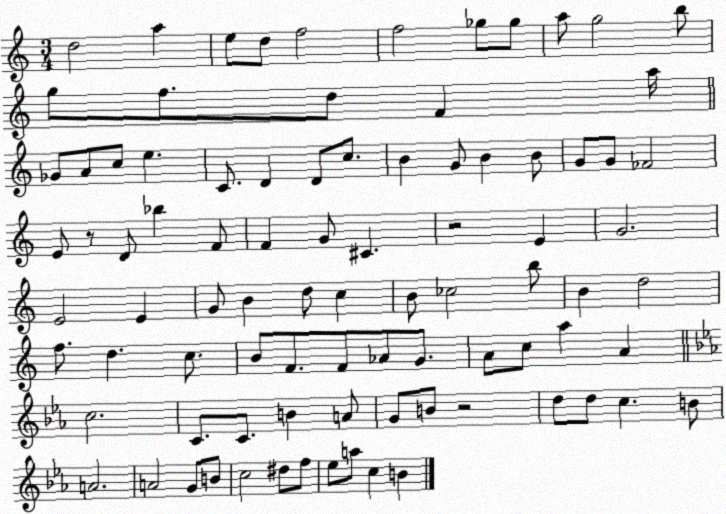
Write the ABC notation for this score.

X:1
T:
M:3/4
L:1/8
K:C
d4 a2 | e d f4 | f4 _g _g | a g4 b |
g f3/2 d F2 a/2 ||
K:C
_G A c e3 | C3/2 D2 D c3/2 | B2 G B2 B | G G _F4 |
E z D _b2 F | F2 G ^C3 | z4 E2 | G6 |
E4 E2 | G B2 d c2 | B _c4 b | B2 d4 |
f3/2 d3 c3/2 | B F3/2 F _A G3/2 | A c a2 A2 ||
K:Eb
c6 | C3/2 C3/2 =B2 =A | G =B z4 | d d c3 =B |
=A6 | =A4 G =B | c4 ^d f | e =a c2 =B2 |]